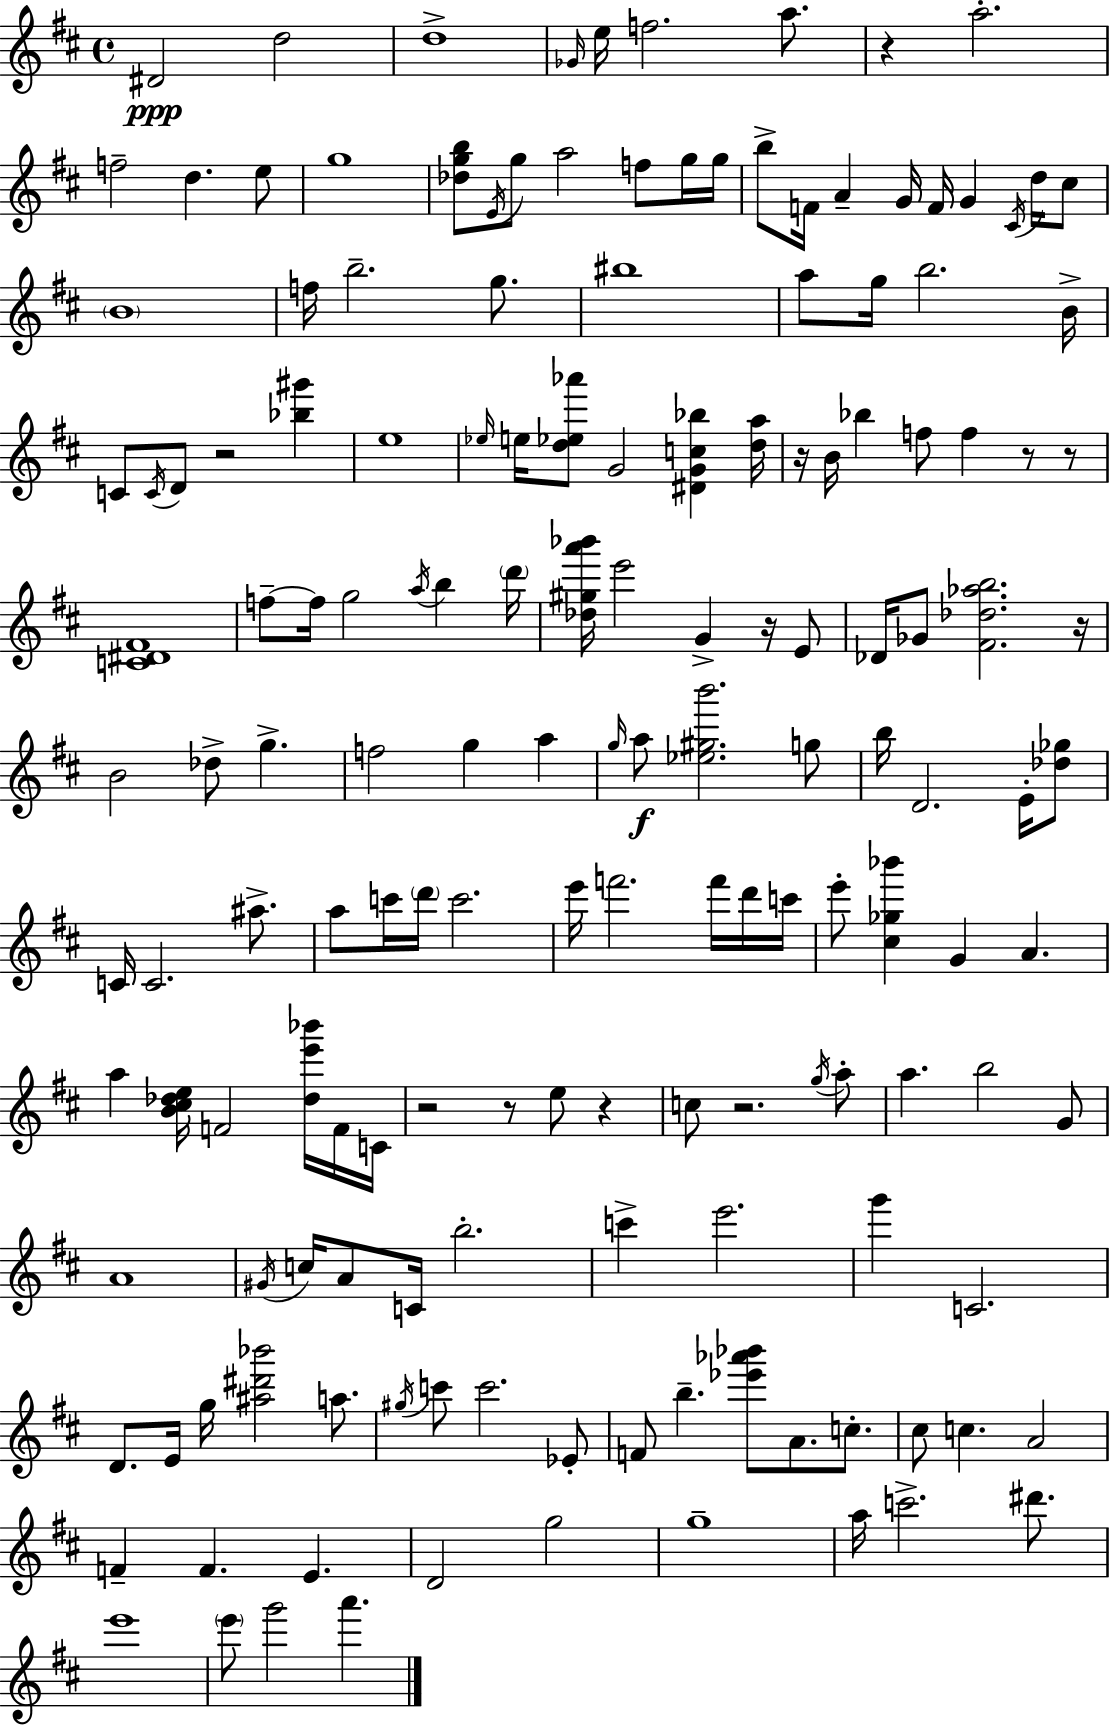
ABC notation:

X:1
T:
M:C
L:1/8
K:D
!ppp!^D4 =d4 | !accent!d8 | {_G/2} e/2 =f6 a3/2 | z2 .a6 |
!tenuto!=f4 d3 e | g8 | [_dgb] {/E/2} g a4 =f g/2 g/2 | !accent!b =F/2 !tenuto!A2 G/2 =F/2 G2 {/C/2} d/2 c |
B8 | =f/2 !tenuto!b6 g3/2 | ^b8 | a g/2 b6 !accent!B/2 |
=C {/=C/2} D z4 [_b^g']2 | e8 | {_e/2} =e/2 [d_e_a'] G4 [^DG=c_b]2 [=d=a]/2 | z/2 B/2 _b2 =f =f2 z z |
[=C^DF]8 | !tenuto!=f- =f/2 g4 {/a/2} b2 d'/2 | [_d^ga'_b']/2 e'4 !accent!=G2 z/2 E | _D/2 _G [F_d_ab]6 z/2 |
B4 !accent!_d !accent!g3 | =f4 g2 a2 | {g/2} !f!a [_e^gb']6 =g | b/2 D6 .E/2 [_d_g] |
=C/2 =C6 !accent!^a3/2 | a =c'/2 d'/2 =c'6 | e'/2 =f'6 =f'/2 d'/2 =c'/2 | .e' [c_g_b']2 =G2 A3 |
a2 [Bc_de]/2 =F4 [_de'_b']/2 =F/2 =C/2 | z4 z e z2 | =c z6 {/g/2} .a | a3 b4 G |
A8 | {/^G/2} =c/2 A =C/2 .b6 | !accent!=c'2 e'6 | g'2 =C6 |
D3/2 E/2 g/2 [^a^d'_b']4 =a3/2 | {/^g/2} =c' =c'6 ._E | =F !tenuto!b3 [_e'_a'_b'] =A3/2 .=c3/2 | c =c3 A4 |
!tenuto!=F2 =F3 E3 | D4 g4 | !tenuto!g8 | a/2 !accent!=c'6 ^d'3/2 |
e'8 | e' g'4 a'3 |]